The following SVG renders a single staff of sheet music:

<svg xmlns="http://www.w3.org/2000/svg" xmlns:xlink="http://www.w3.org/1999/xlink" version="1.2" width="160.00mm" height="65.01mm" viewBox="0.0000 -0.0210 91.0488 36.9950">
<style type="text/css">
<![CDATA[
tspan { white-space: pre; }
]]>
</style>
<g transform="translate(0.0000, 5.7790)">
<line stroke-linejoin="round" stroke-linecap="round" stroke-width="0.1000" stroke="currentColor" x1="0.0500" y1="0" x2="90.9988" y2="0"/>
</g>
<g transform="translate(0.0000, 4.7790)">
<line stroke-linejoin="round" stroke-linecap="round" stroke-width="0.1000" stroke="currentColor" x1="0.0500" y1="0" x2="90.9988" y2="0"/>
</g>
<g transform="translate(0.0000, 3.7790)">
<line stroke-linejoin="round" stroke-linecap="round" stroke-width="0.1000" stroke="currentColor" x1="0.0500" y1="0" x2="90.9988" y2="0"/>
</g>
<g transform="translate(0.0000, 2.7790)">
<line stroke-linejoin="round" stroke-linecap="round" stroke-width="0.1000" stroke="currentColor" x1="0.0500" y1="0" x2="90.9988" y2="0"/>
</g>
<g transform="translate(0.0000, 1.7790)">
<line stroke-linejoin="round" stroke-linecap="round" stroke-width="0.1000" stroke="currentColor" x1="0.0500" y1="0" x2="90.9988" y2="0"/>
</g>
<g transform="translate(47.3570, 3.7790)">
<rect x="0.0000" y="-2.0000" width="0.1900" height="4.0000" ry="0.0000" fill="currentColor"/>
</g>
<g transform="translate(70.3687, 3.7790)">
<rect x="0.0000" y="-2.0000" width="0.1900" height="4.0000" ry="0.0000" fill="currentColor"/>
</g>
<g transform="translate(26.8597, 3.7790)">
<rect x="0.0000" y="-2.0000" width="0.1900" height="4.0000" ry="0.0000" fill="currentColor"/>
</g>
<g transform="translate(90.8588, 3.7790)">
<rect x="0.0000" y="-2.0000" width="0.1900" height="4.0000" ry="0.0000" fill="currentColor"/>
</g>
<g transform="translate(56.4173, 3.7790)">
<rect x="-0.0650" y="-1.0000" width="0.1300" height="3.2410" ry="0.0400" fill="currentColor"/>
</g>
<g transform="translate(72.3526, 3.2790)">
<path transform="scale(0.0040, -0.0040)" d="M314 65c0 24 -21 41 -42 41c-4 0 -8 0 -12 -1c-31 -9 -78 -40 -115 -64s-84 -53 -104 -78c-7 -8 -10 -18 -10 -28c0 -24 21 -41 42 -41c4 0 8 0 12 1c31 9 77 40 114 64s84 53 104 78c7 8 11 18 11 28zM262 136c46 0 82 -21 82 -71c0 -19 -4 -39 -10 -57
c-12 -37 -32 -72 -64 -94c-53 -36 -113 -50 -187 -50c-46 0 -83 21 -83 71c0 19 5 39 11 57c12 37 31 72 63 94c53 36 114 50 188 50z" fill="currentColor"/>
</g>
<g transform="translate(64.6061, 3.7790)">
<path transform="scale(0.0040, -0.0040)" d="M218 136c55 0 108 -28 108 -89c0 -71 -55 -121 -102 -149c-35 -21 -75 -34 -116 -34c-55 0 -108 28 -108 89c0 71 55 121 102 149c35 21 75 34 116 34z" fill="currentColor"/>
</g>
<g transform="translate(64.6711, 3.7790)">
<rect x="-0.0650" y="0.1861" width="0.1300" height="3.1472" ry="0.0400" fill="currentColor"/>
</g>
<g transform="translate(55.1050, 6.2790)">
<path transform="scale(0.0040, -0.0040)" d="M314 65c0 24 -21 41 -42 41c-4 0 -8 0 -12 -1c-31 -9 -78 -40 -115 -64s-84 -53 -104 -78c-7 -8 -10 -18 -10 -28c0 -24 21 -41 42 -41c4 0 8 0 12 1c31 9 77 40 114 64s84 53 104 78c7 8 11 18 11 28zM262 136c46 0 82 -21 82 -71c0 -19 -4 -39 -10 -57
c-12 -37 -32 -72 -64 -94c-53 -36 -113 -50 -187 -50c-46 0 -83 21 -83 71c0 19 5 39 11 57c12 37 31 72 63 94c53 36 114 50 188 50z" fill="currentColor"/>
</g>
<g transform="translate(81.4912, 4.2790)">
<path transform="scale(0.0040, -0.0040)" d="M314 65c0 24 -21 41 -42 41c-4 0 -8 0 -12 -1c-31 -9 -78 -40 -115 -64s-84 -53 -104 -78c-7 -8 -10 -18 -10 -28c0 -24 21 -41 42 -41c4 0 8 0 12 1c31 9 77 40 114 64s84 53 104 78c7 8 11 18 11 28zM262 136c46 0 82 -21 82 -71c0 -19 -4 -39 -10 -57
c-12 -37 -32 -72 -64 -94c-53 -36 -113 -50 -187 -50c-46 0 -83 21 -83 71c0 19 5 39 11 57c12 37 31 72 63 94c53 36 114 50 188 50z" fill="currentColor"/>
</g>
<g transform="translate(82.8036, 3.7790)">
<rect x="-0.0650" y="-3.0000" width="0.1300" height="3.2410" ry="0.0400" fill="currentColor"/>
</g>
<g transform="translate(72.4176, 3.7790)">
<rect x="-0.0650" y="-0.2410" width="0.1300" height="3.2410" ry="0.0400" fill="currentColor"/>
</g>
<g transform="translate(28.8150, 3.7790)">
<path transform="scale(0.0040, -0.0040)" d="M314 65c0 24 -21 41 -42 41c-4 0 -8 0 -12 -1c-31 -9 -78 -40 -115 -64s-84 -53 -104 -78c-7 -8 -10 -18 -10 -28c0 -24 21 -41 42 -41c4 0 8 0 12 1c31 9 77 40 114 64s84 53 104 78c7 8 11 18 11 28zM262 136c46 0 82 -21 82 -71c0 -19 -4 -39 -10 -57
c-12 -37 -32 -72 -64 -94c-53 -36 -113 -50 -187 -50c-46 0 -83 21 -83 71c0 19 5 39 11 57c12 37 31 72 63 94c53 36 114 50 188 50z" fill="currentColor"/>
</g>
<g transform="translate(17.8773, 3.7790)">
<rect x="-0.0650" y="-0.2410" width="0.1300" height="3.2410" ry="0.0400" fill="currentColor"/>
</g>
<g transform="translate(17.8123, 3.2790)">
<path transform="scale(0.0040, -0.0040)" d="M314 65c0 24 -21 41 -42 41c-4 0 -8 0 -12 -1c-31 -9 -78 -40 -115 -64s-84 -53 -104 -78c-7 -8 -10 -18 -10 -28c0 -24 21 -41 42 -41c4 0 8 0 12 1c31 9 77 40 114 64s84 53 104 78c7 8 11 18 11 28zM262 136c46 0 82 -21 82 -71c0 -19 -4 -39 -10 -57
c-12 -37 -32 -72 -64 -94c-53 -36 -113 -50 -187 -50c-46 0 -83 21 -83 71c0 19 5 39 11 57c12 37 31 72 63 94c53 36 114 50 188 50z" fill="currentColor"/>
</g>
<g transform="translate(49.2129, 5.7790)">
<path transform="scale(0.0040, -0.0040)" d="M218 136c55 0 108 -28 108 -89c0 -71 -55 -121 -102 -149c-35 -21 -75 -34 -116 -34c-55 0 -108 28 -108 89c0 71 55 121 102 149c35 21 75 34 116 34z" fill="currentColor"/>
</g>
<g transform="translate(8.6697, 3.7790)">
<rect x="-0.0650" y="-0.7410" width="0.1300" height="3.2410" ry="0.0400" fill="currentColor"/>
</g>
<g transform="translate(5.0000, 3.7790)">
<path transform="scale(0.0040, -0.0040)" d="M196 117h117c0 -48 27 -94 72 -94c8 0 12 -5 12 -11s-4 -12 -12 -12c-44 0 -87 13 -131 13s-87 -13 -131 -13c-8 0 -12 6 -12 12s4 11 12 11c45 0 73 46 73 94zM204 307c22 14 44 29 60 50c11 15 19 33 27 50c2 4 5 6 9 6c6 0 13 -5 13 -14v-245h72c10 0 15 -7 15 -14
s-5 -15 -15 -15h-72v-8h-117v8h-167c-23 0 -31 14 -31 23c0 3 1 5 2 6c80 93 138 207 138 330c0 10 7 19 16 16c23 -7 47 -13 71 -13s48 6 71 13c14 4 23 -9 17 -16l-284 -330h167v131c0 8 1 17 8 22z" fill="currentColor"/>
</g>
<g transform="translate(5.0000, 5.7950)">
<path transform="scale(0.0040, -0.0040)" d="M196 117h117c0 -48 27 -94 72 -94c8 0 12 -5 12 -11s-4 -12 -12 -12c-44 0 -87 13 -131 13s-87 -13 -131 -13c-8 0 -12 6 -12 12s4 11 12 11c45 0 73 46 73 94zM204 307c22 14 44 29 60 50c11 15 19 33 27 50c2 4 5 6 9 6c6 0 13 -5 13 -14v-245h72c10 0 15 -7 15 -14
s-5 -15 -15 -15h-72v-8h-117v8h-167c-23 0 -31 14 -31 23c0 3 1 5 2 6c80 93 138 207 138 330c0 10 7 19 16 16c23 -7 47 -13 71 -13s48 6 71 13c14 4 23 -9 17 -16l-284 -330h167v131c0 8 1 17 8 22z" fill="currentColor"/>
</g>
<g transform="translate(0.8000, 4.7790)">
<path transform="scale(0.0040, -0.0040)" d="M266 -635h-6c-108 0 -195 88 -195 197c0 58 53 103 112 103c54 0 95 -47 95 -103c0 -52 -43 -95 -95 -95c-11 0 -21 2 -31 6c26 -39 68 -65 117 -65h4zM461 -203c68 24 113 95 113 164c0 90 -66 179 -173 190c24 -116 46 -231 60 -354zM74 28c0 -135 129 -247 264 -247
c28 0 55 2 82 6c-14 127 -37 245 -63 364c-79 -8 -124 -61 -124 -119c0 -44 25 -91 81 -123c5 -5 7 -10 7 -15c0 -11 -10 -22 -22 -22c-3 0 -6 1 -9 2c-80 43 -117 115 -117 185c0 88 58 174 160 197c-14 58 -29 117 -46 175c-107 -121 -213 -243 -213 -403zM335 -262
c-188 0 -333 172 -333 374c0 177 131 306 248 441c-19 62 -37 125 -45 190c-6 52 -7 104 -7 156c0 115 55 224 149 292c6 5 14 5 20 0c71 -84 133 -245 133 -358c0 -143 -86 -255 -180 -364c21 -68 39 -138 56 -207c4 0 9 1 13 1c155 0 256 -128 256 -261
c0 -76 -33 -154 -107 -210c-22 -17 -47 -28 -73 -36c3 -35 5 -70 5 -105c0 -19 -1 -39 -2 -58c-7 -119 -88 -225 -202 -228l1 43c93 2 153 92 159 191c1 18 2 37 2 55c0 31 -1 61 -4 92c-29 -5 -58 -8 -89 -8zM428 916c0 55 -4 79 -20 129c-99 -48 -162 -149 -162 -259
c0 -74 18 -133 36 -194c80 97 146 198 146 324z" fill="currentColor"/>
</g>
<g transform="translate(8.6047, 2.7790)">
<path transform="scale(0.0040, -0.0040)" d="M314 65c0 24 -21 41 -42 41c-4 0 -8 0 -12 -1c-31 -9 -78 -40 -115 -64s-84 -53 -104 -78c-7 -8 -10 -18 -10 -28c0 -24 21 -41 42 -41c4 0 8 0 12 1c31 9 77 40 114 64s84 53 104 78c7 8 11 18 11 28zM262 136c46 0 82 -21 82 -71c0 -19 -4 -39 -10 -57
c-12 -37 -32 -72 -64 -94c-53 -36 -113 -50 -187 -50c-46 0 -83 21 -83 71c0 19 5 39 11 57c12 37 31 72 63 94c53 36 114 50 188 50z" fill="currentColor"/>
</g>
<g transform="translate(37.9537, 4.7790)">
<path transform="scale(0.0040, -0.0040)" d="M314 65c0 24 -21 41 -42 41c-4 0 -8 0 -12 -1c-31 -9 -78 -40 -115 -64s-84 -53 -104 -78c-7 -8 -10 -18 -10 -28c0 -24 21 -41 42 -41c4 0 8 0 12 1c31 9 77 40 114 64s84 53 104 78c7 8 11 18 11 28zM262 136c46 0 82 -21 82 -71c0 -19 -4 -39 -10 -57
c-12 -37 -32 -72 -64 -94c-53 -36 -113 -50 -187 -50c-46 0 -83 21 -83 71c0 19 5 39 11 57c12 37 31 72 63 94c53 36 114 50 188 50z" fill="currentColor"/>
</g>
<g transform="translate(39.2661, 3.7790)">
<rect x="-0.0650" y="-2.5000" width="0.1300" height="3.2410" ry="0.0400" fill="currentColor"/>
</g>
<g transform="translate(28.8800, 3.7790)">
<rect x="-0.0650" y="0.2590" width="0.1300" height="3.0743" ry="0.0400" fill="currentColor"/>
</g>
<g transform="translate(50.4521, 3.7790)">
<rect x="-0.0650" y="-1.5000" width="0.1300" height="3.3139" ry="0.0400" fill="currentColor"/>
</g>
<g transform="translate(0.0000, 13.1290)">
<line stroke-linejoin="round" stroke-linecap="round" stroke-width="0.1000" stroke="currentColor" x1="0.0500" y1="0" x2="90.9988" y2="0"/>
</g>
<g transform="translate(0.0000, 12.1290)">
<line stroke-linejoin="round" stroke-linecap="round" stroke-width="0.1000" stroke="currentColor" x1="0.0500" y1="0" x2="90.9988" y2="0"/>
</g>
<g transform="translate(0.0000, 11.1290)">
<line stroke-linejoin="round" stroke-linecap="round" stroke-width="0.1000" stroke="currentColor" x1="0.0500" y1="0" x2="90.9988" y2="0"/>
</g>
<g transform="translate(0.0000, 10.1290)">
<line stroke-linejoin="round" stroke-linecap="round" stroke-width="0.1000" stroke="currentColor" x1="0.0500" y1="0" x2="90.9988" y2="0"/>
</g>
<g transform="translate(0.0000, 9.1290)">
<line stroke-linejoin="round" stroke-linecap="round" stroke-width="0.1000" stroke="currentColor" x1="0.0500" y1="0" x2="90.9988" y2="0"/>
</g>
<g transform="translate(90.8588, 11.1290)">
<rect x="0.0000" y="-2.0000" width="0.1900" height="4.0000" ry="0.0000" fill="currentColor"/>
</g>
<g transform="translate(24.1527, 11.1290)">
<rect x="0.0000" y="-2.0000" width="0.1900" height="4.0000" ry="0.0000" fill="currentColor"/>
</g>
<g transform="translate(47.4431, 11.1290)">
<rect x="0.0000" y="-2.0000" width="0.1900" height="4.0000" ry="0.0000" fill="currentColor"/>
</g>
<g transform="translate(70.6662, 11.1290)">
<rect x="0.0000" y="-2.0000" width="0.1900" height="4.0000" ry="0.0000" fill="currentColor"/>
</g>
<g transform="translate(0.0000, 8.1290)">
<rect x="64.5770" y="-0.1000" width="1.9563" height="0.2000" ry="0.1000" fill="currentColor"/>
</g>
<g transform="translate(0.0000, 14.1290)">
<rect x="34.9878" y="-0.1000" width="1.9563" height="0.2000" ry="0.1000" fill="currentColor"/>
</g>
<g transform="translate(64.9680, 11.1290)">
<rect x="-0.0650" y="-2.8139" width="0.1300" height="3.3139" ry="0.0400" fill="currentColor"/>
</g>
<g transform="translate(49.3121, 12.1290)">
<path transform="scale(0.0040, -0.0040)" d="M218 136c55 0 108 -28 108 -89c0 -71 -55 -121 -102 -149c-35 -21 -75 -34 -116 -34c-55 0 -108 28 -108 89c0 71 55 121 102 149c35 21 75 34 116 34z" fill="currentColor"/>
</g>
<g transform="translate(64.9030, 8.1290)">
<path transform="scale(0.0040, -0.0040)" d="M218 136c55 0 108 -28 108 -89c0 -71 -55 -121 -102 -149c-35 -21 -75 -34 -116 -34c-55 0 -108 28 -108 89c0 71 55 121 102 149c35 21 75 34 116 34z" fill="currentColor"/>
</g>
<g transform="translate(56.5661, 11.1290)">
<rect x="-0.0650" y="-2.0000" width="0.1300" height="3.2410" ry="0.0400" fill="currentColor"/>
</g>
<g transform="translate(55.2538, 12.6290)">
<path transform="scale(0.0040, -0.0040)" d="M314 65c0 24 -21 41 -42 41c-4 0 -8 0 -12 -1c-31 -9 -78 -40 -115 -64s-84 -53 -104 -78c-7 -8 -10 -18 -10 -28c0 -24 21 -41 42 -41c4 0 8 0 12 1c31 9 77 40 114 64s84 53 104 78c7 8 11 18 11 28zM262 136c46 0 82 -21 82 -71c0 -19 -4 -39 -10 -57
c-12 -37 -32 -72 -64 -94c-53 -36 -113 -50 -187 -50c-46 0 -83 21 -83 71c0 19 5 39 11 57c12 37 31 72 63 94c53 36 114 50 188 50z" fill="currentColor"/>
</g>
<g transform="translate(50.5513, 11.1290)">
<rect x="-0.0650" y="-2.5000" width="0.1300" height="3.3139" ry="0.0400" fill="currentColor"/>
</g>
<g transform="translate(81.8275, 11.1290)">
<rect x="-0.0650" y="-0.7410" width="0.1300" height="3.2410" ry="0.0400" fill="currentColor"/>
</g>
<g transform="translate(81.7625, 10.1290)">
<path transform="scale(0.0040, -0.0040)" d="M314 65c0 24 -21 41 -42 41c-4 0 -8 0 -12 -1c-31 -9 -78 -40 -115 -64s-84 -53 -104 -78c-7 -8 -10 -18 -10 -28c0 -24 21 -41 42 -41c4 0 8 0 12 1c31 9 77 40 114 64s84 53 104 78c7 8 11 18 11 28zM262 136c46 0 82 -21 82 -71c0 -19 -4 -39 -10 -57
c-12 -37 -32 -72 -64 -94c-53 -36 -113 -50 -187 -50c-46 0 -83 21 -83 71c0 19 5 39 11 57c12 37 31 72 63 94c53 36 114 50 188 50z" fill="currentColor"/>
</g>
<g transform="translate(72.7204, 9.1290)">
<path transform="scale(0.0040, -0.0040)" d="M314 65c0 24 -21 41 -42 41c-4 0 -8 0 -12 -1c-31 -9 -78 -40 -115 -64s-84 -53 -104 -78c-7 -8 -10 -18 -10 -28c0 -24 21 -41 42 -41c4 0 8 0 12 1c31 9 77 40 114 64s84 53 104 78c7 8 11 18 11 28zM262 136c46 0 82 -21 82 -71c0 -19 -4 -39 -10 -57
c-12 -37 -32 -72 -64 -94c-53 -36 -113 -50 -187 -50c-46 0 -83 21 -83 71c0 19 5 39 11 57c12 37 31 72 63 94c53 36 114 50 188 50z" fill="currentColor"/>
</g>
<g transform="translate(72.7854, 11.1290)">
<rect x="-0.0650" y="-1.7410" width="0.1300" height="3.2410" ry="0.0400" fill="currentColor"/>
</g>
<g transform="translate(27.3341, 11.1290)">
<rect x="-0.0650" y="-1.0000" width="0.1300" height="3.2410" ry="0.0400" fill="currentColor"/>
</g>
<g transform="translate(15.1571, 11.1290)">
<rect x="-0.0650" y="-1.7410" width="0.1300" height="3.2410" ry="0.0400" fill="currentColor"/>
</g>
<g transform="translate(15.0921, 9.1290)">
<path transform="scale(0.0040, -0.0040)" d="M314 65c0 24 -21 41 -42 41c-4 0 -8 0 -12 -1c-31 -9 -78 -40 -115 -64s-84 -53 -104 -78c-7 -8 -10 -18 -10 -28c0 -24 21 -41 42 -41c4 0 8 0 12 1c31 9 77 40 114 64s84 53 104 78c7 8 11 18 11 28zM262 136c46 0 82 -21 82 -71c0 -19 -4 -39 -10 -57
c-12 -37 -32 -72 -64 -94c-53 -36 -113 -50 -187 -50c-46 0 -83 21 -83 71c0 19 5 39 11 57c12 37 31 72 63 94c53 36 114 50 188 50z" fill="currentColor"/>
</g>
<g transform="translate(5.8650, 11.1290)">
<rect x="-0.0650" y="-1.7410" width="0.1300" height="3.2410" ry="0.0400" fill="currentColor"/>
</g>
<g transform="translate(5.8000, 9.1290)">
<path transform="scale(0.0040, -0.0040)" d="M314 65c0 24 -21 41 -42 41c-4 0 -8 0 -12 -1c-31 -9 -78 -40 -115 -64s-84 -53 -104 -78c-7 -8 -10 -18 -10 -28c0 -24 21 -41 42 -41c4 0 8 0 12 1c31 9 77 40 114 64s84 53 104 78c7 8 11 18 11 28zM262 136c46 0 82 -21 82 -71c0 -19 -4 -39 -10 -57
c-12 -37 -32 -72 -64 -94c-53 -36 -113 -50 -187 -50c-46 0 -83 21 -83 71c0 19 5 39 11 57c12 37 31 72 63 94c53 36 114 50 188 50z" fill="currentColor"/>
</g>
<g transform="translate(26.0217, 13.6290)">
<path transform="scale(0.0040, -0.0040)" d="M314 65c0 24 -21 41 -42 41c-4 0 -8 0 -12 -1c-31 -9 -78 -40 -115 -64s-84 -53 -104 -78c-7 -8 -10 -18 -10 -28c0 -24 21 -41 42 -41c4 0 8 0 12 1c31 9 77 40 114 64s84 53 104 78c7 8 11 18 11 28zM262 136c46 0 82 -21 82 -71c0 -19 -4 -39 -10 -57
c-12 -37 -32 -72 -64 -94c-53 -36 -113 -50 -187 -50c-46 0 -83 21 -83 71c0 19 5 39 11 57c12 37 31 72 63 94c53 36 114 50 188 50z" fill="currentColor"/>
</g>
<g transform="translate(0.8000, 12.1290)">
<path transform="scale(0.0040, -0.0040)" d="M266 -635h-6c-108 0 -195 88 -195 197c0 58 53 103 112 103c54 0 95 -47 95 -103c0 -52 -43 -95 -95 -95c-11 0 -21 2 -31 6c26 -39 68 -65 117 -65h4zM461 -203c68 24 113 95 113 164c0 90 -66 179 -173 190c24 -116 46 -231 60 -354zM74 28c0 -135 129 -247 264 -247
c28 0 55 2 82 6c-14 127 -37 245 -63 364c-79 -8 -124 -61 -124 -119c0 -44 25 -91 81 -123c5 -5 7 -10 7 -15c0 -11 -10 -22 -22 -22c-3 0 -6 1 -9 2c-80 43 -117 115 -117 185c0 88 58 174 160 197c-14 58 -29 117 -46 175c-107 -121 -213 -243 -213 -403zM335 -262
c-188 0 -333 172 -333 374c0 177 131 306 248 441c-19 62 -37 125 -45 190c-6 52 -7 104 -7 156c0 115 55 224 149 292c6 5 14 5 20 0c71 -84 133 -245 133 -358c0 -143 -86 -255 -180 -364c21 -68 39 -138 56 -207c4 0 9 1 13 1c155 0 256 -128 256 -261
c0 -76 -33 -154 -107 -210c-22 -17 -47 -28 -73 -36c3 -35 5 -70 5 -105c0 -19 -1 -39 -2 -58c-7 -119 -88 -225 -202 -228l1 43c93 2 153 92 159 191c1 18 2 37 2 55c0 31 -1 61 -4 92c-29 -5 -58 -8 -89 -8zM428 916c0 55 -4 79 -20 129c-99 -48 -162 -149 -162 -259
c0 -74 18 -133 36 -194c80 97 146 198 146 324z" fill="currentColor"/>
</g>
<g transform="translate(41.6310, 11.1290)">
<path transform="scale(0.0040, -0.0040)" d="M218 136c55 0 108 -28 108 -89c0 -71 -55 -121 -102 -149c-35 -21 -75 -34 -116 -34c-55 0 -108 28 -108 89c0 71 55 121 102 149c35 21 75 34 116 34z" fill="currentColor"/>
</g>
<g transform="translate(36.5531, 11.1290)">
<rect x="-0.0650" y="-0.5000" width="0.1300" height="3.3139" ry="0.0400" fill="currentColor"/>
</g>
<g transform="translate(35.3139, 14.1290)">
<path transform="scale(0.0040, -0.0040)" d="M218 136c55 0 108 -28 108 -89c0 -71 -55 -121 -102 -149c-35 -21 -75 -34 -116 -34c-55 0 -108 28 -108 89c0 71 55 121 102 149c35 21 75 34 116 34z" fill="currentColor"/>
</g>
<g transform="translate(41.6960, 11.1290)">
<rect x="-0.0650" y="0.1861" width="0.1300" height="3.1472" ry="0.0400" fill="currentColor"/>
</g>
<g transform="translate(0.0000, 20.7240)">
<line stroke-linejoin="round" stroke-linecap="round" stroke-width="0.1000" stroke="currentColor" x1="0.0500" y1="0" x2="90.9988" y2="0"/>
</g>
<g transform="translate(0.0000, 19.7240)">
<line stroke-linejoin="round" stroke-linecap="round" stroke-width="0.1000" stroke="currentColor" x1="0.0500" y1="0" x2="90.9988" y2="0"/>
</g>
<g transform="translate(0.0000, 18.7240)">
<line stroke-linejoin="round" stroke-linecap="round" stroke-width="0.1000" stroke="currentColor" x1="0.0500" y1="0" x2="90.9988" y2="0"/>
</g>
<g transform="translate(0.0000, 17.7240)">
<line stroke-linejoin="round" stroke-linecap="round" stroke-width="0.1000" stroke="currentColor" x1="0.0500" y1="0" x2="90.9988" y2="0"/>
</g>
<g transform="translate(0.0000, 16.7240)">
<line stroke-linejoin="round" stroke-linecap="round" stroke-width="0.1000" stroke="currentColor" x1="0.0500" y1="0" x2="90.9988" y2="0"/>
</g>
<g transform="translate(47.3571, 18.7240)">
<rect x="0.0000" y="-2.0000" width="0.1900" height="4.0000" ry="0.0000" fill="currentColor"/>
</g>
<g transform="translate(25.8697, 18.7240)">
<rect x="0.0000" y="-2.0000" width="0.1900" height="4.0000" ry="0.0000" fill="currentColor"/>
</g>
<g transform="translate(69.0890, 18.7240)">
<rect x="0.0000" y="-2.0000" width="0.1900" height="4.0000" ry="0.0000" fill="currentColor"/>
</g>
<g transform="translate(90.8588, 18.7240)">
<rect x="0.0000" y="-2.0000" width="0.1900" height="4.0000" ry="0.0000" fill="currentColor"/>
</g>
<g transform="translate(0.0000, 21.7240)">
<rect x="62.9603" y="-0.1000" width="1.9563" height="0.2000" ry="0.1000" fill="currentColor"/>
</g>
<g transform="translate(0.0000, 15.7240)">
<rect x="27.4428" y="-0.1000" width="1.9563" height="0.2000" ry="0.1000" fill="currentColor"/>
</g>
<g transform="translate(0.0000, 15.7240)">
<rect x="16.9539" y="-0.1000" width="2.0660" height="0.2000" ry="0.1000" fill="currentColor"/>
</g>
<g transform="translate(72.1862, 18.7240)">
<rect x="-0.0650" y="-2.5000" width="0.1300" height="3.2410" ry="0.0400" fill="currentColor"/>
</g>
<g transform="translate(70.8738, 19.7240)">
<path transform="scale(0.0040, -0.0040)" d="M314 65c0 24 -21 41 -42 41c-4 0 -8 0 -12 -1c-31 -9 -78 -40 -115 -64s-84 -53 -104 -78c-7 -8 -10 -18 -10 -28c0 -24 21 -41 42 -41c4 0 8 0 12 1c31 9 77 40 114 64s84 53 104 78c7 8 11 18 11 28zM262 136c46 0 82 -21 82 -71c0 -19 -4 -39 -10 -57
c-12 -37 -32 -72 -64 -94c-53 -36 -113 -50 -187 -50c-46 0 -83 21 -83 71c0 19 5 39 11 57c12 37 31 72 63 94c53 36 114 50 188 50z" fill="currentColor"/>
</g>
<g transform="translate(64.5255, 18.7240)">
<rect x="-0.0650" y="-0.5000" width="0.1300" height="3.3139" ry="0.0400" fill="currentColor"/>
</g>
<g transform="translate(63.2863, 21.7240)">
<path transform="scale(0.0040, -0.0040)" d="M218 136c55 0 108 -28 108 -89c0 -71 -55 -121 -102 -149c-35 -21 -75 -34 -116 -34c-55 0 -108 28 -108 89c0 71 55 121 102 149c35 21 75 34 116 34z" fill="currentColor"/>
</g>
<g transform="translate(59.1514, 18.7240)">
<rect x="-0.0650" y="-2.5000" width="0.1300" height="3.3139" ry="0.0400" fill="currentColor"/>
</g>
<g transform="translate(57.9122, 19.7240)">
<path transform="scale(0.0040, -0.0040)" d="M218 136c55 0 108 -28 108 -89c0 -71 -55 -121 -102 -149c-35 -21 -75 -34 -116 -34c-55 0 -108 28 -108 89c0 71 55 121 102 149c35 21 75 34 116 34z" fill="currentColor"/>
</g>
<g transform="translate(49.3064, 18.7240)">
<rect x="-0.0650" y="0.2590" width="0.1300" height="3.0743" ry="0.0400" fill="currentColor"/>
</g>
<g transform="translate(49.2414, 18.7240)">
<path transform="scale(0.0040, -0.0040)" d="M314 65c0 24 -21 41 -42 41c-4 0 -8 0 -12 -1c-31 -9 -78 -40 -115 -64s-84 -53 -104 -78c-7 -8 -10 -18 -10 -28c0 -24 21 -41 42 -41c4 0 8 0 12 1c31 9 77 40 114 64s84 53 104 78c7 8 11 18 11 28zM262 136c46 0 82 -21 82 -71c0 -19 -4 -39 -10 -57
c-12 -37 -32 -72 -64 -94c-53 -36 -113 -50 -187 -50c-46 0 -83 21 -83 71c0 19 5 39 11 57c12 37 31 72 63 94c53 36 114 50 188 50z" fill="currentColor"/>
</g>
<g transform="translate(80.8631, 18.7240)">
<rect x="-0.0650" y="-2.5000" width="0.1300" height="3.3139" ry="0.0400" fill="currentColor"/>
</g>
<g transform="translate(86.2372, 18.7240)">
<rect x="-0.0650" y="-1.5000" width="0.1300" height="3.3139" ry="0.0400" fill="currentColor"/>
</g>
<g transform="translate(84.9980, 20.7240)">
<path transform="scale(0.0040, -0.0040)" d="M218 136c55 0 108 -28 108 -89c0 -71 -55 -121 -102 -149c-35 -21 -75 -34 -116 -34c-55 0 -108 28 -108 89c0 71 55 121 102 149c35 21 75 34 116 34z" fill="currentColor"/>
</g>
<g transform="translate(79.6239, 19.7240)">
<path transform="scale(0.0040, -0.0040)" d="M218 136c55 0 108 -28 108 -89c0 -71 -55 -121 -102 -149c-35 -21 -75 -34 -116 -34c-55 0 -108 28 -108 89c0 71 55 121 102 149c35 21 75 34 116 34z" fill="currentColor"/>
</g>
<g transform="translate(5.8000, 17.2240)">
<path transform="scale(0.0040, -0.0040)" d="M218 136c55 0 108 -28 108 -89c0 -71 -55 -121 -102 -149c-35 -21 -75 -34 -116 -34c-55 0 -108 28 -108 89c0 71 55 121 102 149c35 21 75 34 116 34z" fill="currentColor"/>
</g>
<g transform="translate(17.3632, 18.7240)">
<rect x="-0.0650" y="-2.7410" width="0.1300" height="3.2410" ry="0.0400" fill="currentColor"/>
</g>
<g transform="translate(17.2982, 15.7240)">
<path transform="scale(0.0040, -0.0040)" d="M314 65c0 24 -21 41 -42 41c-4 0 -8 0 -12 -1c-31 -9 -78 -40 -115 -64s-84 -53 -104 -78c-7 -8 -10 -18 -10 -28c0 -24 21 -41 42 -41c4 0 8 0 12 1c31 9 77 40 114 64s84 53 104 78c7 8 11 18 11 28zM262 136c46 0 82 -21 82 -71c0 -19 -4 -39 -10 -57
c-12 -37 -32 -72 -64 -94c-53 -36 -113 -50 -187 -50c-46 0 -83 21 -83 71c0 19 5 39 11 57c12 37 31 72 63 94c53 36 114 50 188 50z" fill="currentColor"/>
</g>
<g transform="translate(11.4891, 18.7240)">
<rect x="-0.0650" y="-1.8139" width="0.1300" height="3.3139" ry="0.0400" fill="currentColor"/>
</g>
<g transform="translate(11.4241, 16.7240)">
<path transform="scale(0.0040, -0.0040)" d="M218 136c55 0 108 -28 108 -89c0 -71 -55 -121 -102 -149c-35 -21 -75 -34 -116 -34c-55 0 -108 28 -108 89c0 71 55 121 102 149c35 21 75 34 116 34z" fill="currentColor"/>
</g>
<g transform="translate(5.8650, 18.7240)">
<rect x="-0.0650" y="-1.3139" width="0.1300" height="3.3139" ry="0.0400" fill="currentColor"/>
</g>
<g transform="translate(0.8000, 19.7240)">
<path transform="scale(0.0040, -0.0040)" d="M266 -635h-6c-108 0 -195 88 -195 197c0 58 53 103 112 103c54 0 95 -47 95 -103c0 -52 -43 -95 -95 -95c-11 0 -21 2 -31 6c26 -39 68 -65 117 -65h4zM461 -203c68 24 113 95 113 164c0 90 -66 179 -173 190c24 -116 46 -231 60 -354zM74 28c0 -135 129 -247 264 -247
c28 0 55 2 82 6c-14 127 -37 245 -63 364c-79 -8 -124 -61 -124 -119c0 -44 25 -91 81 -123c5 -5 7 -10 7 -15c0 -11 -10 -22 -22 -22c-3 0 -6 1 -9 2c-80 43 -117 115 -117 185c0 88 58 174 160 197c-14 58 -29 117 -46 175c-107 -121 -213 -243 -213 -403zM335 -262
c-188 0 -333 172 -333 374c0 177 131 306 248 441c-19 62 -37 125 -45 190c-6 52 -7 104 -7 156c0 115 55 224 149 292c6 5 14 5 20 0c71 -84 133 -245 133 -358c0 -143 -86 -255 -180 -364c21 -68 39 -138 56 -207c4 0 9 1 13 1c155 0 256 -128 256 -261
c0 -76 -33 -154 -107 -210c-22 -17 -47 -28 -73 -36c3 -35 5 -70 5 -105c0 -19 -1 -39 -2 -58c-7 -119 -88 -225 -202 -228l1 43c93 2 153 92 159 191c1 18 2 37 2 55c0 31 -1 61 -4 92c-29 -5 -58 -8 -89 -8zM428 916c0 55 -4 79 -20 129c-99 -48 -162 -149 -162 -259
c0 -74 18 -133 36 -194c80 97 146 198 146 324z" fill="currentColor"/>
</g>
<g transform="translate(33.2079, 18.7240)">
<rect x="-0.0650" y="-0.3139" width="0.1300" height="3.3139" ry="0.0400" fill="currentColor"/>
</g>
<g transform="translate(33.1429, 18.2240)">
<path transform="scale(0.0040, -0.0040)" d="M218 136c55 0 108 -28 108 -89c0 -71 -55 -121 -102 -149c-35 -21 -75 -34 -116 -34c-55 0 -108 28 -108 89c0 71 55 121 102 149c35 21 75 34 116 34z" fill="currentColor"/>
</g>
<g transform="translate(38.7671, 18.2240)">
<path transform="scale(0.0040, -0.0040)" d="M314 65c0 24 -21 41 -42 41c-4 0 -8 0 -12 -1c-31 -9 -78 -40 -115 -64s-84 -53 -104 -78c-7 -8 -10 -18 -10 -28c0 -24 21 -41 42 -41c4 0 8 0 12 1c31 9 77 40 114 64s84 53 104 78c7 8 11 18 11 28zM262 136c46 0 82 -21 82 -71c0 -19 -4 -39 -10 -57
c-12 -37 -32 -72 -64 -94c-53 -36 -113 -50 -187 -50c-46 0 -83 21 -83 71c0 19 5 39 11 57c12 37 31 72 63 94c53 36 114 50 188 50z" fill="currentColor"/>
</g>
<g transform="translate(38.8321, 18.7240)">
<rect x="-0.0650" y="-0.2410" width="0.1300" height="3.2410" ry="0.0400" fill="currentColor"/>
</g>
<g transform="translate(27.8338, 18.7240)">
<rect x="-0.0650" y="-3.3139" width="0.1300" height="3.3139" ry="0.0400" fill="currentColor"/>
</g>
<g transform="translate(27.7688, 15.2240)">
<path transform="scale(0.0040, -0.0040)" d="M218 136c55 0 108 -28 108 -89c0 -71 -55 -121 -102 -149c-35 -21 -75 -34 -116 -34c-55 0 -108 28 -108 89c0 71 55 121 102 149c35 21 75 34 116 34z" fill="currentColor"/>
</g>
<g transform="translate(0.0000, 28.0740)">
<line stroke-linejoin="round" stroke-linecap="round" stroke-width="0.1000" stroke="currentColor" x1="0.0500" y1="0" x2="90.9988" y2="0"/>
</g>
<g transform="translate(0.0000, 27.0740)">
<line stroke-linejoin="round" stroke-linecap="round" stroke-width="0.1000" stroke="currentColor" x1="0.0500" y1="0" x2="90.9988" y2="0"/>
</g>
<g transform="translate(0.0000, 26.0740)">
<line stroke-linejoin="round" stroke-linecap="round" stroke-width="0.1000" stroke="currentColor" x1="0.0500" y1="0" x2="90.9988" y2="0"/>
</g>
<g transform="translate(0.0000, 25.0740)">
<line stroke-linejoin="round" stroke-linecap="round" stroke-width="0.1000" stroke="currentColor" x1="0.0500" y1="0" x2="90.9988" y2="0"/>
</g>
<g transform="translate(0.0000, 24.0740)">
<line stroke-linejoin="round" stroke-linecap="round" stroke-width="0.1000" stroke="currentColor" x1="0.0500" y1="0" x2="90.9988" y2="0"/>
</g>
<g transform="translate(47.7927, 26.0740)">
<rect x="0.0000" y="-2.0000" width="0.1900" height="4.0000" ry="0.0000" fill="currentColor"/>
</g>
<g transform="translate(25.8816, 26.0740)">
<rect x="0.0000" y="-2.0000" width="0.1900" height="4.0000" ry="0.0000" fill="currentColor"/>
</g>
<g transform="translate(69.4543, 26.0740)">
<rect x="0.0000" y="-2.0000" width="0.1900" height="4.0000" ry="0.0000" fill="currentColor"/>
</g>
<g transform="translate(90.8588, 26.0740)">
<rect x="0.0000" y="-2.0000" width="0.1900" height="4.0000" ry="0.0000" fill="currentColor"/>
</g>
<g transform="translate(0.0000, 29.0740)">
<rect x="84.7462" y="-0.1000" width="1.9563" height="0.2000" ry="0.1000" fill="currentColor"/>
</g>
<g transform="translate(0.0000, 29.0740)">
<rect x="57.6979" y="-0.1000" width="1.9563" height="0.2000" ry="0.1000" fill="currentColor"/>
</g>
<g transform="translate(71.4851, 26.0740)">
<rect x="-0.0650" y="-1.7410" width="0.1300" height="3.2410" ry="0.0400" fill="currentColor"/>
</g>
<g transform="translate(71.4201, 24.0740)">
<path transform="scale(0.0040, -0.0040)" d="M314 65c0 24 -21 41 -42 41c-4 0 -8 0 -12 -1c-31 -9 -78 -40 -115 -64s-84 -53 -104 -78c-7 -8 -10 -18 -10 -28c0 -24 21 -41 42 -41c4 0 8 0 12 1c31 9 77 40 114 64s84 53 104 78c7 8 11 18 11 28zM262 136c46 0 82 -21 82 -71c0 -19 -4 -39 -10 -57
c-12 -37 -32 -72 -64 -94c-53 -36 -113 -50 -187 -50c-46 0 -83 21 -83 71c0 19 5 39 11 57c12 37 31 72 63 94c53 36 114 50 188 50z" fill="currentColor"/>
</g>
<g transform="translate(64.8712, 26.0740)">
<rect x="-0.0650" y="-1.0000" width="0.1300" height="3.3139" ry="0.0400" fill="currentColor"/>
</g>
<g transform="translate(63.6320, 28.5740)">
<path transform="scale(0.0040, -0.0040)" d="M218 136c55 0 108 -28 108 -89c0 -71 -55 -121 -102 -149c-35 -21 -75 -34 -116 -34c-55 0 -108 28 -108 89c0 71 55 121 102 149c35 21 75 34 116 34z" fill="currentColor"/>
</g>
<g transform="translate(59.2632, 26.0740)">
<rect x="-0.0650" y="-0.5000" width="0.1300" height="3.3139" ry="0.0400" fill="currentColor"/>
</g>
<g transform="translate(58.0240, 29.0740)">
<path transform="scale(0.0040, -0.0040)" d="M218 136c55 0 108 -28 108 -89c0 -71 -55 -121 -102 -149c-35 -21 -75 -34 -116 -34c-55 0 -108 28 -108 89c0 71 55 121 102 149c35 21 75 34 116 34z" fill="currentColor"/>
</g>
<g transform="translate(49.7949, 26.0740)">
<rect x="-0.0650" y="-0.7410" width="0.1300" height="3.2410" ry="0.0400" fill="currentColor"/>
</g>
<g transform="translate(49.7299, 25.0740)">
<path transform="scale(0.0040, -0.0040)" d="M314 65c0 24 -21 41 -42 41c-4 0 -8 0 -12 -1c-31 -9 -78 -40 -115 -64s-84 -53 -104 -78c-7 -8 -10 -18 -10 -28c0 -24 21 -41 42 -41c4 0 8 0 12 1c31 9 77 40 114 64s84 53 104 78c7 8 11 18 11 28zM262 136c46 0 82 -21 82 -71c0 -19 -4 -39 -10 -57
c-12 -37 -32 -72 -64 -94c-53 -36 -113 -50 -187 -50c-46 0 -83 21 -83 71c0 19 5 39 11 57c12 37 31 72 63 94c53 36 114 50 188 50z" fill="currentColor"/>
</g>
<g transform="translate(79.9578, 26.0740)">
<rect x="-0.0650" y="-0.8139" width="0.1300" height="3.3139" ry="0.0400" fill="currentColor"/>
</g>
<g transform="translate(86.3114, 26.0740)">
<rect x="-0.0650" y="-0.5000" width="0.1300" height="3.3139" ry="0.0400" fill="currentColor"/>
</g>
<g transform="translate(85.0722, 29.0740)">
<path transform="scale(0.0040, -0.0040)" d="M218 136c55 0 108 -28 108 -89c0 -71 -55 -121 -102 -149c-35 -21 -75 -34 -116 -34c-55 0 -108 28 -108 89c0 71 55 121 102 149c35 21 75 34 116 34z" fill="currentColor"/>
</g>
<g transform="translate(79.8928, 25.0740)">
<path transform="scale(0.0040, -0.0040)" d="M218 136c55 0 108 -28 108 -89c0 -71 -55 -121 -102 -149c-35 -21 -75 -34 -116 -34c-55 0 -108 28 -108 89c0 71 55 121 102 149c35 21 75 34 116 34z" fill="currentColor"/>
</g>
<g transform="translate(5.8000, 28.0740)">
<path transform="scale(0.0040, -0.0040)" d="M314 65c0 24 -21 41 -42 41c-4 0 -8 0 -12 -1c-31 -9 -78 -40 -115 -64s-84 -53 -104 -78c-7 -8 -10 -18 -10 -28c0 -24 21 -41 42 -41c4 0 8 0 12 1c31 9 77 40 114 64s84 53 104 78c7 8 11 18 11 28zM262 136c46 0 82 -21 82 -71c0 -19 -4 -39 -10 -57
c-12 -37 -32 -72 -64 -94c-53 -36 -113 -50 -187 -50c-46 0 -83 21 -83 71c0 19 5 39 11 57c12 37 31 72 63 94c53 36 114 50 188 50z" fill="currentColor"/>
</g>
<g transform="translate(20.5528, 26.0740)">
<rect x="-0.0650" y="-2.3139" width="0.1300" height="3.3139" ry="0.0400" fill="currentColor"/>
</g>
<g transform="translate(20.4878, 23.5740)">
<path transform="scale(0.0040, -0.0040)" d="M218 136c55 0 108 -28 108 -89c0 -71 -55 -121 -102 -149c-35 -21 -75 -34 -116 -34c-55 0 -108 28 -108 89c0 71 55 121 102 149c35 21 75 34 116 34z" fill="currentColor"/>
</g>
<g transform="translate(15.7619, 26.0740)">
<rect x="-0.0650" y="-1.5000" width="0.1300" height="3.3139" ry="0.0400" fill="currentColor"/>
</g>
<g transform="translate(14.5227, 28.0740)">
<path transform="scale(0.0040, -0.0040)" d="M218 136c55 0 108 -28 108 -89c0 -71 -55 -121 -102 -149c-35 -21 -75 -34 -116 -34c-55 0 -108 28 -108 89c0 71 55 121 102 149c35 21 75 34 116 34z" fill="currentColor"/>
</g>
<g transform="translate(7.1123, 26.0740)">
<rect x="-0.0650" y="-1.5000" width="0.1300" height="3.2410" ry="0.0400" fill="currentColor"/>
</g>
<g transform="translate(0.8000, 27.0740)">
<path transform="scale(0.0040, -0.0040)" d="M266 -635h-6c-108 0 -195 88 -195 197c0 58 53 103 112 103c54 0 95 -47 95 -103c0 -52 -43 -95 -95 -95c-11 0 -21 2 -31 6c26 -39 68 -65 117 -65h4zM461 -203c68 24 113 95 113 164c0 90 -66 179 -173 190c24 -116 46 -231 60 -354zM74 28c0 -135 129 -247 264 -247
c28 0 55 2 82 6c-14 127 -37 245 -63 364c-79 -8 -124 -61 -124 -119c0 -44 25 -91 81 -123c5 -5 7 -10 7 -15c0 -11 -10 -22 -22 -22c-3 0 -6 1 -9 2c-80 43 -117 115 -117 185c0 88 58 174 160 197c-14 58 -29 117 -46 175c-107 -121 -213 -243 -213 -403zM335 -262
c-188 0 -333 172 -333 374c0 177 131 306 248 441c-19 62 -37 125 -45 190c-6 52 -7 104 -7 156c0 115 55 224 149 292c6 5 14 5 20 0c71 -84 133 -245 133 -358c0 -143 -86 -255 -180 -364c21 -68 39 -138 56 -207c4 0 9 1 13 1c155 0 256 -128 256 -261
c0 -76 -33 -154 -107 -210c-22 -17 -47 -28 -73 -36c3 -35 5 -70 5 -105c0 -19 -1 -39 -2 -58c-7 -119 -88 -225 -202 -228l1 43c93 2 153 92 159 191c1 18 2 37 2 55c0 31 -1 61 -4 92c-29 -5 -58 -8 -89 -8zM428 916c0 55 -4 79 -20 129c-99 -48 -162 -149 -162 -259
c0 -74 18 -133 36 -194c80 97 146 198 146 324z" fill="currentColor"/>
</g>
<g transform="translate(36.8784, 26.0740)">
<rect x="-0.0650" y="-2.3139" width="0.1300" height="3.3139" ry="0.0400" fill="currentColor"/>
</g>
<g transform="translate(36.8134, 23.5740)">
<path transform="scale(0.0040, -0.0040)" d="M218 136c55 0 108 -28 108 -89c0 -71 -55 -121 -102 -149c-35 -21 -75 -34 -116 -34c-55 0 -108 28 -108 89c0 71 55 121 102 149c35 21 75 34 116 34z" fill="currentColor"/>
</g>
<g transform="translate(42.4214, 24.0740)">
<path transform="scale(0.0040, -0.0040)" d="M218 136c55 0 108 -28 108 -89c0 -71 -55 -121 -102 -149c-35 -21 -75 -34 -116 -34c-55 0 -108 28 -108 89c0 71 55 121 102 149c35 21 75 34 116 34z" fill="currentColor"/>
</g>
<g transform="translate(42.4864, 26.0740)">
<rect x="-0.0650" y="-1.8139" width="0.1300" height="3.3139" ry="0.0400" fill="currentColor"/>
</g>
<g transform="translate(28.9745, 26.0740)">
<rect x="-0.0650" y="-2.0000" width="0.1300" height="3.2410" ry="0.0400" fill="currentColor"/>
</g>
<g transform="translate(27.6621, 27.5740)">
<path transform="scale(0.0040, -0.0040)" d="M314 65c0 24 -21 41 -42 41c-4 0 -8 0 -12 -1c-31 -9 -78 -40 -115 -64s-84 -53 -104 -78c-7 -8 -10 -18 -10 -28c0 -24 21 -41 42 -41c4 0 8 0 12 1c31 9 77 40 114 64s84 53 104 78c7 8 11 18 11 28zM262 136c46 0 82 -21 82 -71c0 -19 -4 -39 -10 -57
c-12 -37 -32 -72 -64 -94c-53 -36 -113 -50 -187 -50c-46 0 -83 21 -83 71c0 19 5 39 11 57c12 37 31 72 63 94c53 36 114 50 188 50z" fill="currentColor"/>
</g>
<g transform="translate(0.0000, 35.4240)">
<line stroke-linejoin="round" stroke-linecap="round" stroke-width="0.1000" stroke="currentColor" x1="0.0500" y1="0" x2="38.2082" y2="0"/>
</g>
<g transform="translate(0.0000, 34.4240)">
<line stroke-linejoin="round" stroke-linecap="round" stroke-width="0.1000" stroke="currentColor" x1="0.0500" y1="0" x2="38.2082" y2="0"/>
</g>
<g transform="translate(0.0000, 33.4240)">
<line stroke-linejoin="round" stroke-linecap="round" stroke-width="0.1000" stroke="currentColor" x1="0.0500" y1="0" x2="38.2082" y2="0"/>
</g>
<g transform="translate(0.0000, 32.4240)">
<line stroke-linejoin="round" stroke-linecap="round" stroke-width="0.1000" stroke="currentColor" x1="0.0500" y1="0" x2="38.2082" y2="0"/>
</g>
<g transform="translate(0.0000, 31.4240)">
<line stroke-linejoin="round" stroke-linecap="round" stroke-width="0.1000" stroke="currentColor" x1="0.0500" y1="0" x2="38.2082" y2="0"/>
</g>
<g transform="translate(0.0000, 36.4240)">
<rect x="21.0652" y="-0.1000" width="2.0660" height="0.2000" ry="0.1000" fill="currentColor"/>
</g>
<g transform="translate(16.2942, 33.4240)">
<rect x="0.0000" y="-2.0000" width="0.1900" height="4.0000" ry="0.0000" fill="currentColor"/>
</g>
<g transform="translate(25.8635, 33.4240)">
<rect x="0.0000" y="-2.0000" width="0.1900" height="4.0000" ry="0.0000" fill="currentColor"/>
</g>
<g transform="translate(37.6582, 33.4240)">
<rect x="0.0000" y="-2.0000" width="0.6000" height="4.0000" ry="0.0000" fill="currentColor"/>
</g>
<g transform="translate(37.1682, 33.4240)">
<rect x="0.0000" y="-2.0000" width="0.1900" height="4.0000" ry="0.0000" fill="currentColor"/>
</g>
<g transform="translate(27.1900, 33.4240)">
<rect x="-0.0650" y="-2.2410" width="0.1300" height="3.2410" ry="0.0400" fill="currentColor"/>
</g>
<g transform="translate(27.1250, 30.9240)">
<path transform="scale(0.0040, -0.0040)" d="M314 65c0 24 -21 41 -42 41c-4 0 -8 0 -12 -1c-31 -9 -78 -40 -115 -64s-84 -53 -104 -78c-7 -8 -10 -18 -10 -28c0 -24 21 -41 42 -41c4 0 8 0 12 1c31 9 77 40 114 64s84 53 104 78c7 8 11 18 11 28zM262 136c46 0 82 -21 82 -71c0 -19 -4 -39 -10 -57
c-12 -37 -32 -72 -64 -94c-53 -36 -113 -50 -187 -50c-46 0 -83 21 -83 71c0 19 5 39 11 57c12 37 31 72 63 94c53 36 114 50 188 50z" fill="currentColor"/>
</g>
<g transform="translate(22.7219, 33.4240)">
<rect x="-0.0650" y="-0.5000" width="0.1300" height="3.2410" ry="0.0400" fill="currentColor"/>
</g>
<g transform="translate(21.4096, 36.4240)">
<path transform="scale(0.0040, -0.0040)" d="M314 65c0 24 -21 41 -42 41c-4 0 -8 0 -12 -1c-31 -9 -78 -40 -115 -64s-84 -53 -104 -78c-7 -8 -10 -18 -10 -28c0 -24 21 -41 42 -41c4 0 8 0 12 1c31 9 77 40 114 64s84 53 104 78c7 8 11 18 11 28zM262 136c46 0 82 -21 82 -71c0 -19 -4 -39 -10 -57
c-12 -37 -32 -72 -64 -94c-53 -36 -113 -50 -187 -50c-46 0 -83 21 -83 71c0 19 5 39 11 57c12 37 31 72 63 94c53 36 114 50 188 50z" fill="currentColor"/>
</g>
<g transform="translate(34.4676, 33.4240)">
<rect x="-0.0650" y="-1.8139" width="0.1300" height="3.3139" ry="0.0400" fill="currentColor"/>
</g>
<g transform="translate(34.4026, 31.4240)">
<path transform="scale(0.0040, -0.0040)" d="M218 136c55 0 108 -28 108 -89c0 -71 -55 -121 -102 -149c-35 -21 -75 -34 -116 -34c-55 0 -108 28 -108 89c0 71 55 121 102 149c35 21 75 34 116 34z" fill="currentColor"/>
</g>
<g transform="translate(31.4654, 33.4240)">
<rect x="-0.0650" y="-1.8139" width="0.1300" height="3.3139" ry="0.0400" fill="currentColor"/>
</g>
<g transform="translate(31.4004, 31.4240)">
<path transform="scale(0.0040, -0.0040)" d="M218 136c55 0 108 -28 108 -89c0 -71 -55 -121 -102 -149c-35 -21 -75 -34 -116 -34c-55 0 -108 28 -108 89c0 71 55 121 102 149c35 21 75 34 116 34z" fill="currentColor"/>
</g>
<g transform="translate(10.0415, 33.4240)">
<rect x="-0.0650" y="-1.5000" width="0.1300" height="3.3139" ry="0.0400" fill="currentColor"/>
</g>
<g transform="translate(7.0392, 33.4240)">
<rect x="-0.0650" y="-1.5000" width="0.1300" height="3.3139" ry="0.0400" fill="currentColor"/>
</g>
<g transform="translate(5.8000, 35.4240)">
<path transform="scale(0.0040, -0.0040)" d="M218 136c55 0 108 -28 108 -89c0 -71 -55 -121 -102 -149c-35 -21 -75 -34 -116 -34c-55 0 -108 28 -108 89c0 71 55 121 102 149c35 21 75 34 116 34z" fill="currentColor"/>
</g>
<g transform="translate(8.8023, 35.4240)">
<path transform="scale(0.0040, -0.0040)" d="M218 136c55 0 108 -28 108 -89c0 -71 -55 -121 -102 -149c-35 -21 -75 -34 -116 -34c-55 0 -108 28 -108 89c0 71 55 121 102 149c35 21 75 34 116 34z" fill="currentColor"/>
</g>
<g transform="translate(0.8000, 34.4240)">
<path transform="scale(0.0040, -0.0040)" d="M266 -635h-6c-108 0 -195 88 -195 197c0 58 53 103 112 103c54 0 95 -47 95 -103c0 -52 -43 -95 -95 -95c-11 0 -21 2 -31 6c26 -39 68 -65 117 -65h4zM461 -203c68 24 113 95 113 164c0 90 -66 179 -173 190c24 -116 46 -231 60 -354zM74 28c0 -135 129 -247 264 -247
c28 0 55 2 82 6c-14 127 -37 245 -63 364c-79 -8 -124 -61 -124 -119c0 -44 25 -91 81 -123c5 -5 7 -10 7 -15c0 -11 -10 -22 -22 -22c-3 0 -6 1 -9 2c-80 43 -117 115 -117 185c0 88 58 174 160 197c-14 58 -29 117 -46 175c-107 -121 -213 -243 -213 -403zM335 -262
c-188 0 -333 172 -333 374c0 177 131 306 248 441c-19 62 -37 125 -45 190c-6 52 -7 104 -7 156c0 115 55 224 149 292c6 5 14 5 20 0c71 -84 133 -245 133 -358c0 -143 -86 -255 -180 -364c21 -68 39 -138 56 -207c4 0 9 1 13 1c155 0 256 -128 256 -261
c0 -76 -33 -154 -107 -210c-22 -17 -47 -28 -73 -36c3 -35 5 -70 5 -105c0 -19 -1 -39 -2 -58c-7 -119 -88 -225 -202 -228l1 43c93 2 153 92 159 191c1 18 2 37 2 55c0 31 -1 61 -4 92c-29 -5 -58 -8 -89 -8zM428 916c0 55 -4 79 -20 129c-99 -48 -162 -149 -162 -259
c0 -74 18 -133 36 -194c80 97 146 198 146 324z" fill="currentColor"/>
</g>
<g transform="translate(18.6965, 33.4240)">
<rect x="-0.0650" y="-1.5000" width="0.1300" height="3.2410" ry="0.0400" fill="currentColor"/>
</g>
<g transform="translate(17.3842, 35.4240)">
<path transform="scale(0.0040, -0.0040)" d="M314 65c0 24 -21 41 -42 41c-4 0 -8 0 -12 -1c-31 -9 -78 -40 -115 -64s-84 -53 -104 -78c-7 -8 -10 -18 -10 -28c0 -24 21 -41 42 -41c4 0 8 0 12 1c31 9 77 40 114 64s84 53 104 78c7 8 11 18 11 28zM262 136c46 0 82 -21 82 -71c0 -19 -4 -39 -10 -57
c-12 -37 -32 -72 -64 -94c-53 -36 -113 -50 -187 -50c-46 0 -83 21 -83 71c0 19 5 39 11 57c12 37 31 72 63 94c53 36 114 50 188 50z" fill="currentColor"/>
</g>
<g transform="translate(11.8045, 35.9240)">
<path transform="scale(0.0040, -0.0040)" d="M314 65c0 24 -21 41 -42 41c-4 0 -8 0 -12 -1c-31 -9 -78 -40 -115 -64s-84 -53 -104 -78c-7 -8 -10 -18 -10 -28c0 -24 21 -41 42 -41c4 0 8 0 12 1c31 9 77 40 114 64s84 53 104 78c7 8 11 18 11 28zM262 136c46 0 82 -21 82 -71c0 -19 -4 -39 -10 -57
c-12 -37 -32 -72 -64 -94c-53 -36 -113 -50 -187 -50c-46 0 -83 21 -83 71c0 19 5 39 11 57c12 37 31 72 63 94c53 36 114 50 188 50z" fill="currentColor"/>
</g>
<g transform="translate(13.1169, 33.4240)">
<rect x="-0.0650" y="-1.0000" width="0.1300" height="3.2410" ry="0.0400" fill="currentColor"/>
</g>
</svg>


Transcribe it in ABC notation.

X:1
T:
M:4/4
L:1/8
K:C
d4 c4 | B4 G4 | E2 D4 B2 | c4 A4 |
f4 f4 | D4 C2 B2 | G2 F4 a2 | f4 d4 |
e2 f2 a4 | b2 c2 c4 | B4 G2 C2 | G4 G2 E2 |
E4 E2 g2 | F4 g2 f2 | d4 C2 D2 | f4 d2 C2 |
E2 E2 D4 | E4 C4 | g4 f2 f2 |]